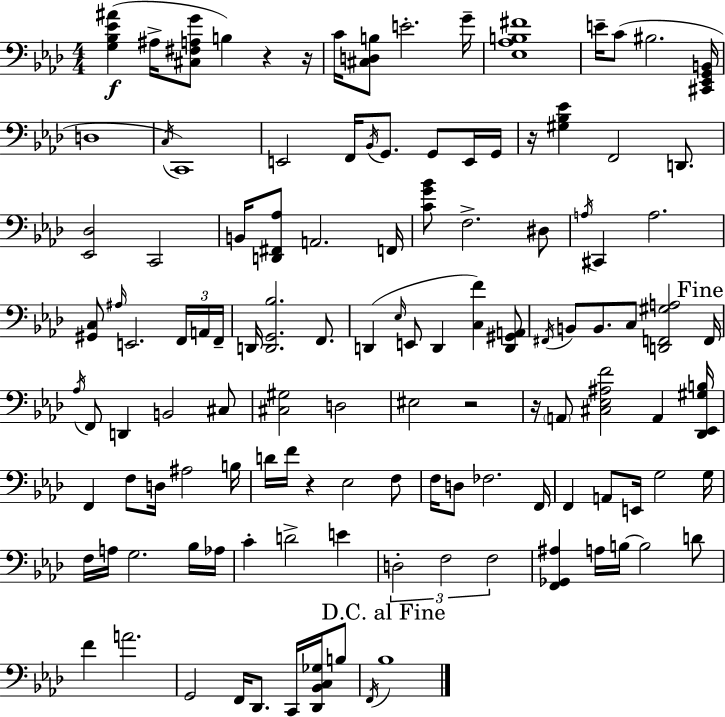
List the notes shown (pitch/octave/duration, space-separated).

[G3,Bb3,Eb4,A#4]/q A#3/s [C#3,F#3,A3,G4]/e B3/q R/q R/s C4/s [C#3,D3,B3]/e E4/h. G4/s [Eb3,Ab3,B3,F#4]/w E4/s C4/e B#3/h. [C#2,Eb2,G2,B2]/s D3/w {C3/s} C2/w E2/h F2/s {Bb2/s} G2/e. G2/e E2/s G2/s R/s [G#3,Bb3,Eb4]/q F2/h D2/e. [Eb2,Db3]/h C2/h B2/s [D2,F#2,Ab3]/e A2/h. F2/s [C4,G4,Bb4]/e F3/h. D#3/e {A3/s} C#2/q A3/h. [G#2,C3]/e {A#3/s} E2/h. 3(F2/s A2/s F2/s) D2/s [D2,G2,Bb3]/h. F2/e. D2/q {Eb3/s} E2/e D2/q [C3,F4]/q [D2,G#2,A2]/e {F#2/s} B2/e B2/e. C3/e [D2,F2,G#3,A3]/h F2/s {Ab3/s} F2/e D2/q B2/h C#3/e [C#3,G#3]/h D3/h E#3/h R/h R/s A2/e [C#3,Eb3,A#3,F4]/h A2/q [Db2,Eb2,G#3,B3]/s F2/q F3/e D3/s A#3/h B3/s D4/s F4/s R/q Eb3/h F3/e F3/s D3/e Fb3/h. F2/s F2/q A2/e E2/s G3/h G3/s F3/s A3/s G3/h. Bb3/s Ab3/s C4/q D4/h E4/q 3(D3/h F3/h F3/h) [F2,Gb2,A#3]/q A3/s B3/s B3/h D4/e F4/q A4/h. G2/h F2/s Db2/e. C2/s [Db2,Bb2,C3,Gb3]/s B3/e {F2/s} Bb3/w